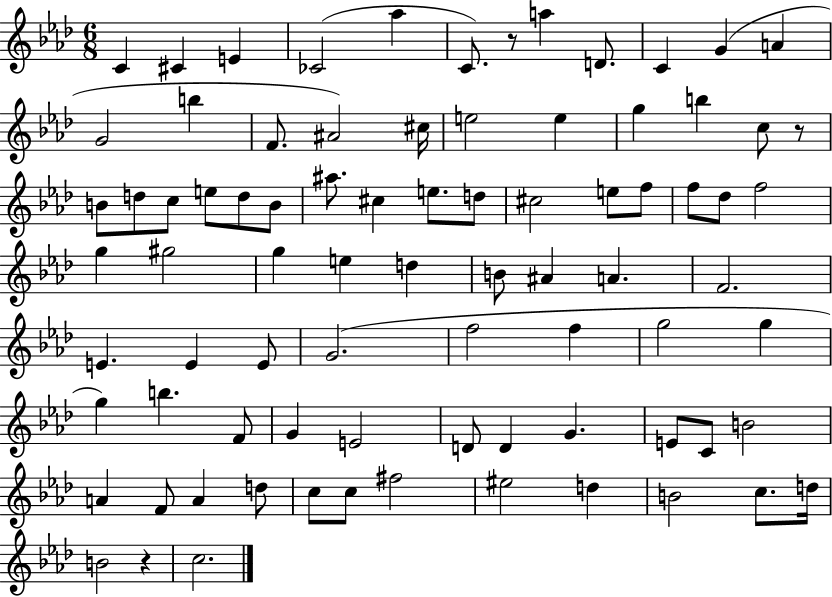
X:1
T:
M:6/8
L:1/8
K:Ab
C2 ^C2 =E2 | (_C4 a2 | C3/2) z =a2 =D3/2 | C2 (G2 =A2 |
G4 =b2 | F3/2 ^A4) ^c/2 | =e4 =e2 | g2 =b2 c z |
=B =d c =e =d =B | ^a3/2 ^c2 =e3/2 =d | ^c4 =e f | f d f4 |
g2 ^g4 | g2 =e2 =d2 | =B ^A2 =A3 | F6 |
=E3 =E2 =E | (G6 | f4 f2 | g4 g2 |
g2) =b3 F | G2 =E4 | =D =D2 G3 | =E C =B4 |
=A2 F =A2 =d | c c ^f4 | ^e4 =d2 | =B4 c3/2 =d/2 |
=B4 z2 | c6 |]